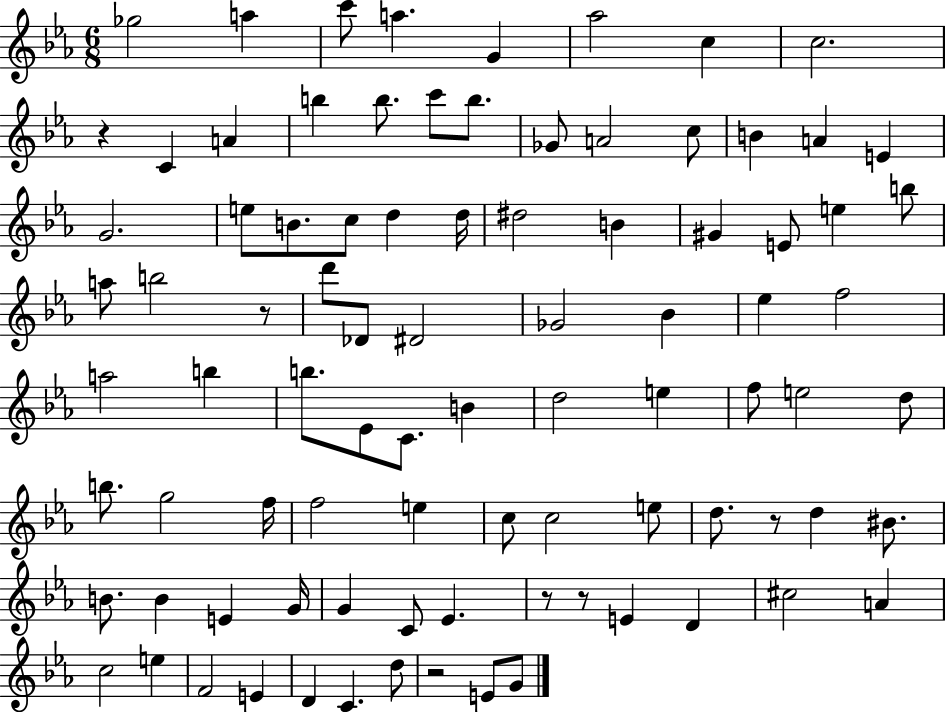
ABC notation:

X:1
T:
M:6/8
L:1/8
K:Eb
_g4 =a2 | c' =a3 G2 | a4 c2 | c6 |
z2 C2 =A2 | =b2 =b3/2 c' =b3/2 | _G =A4 c | =B2 =A2 =E2 |
G6 | =e =B3/2 c d2 d/2 | ^d4 =B2 | ^G2 =E =e2 =b |
=a =b4 z | d' _D ^D4 | _G4 B2 | e2 f4 |
=a4 =b2 | =b3/2 E C3/2 =B2 | d4 =e2 | f =e4 d |
=b3/2 g4 f/2 | f4 =e2 | c c4 =e | d3/2 z d2 ^B3/2 |
=B3/2 =B2 =E2 G/2 | G2 C E3 | z z =E2 D2 | ^c4 =A2 |
c4 =e2 | F4 =E2 | D2 C3 d | z4 =E G |]